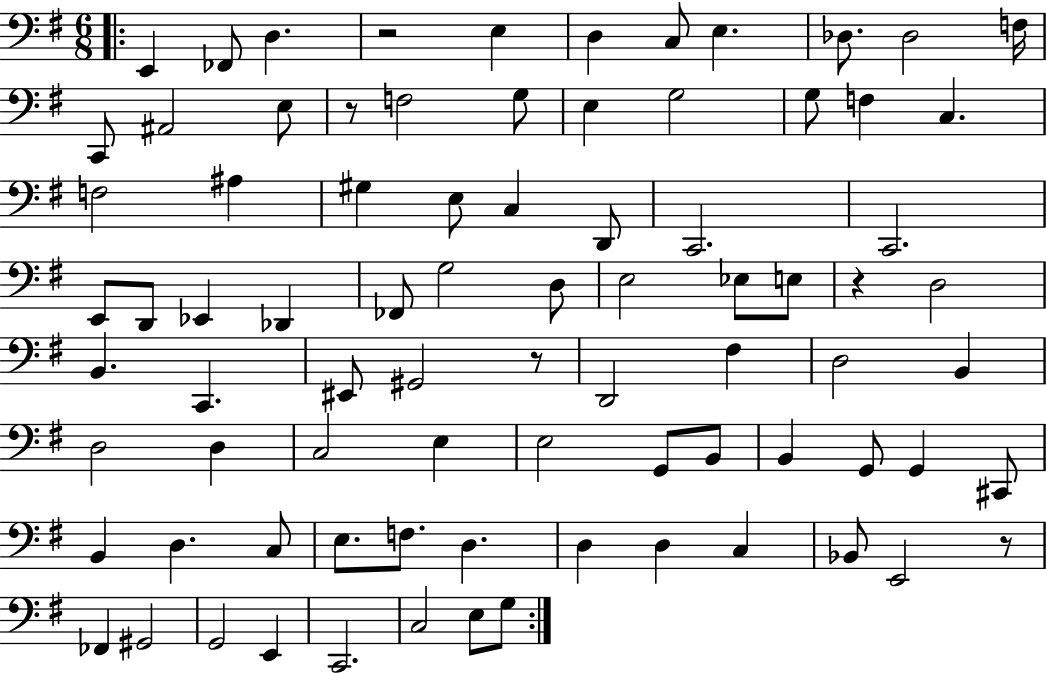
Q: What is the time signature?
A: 6/8